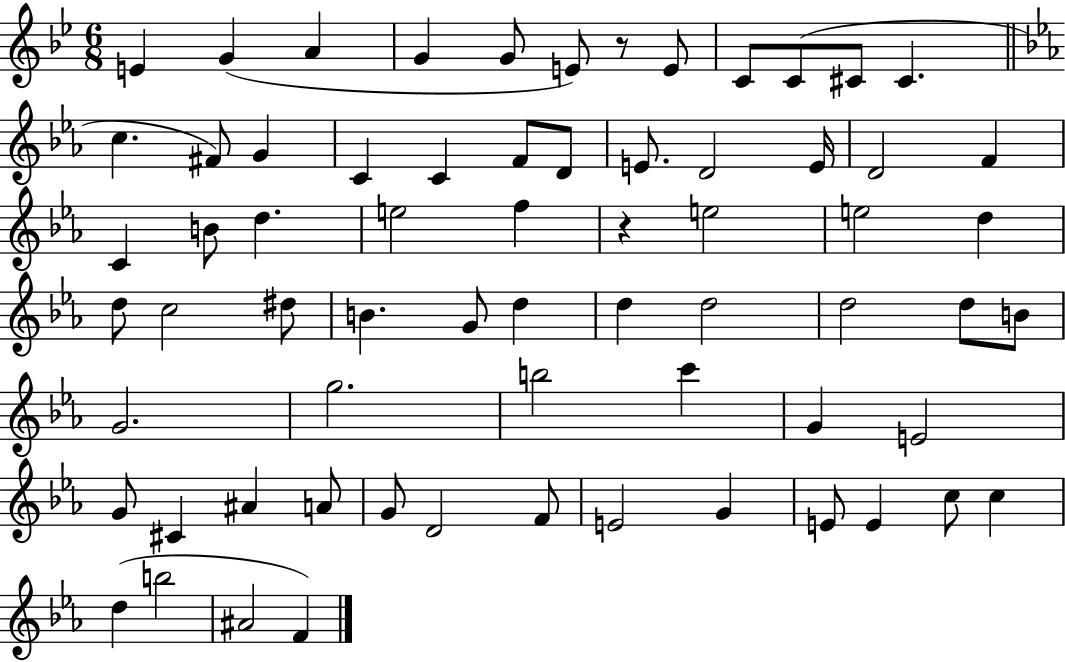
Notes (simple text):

E4/q G4/q A4/q G4/q G4/e E4/e R/e E4/e C4/e C4/e C#4/e C#4/q. C5/q. F#4/e G4/q C4/q C4/q F4/e D4/e E4/e. D4/h E4/s D4/h F4/q C4/q B4/e D5/q. E5/h F5/q R/q E5/h E5/h D5/q D5/e C5/h D#5/e B4/q. G4/e D5/q D5/q D5/h D5/h D5/e B4/e G4/h. G5/h. B5/h C6/q G4/q E4/h G4/e C#4/q A#4/q A4/e G4/e D4/h F4/e E4/h G4/q E4/e E4/q C5/e C5/q D5/q B5/h A#4/h F4/q